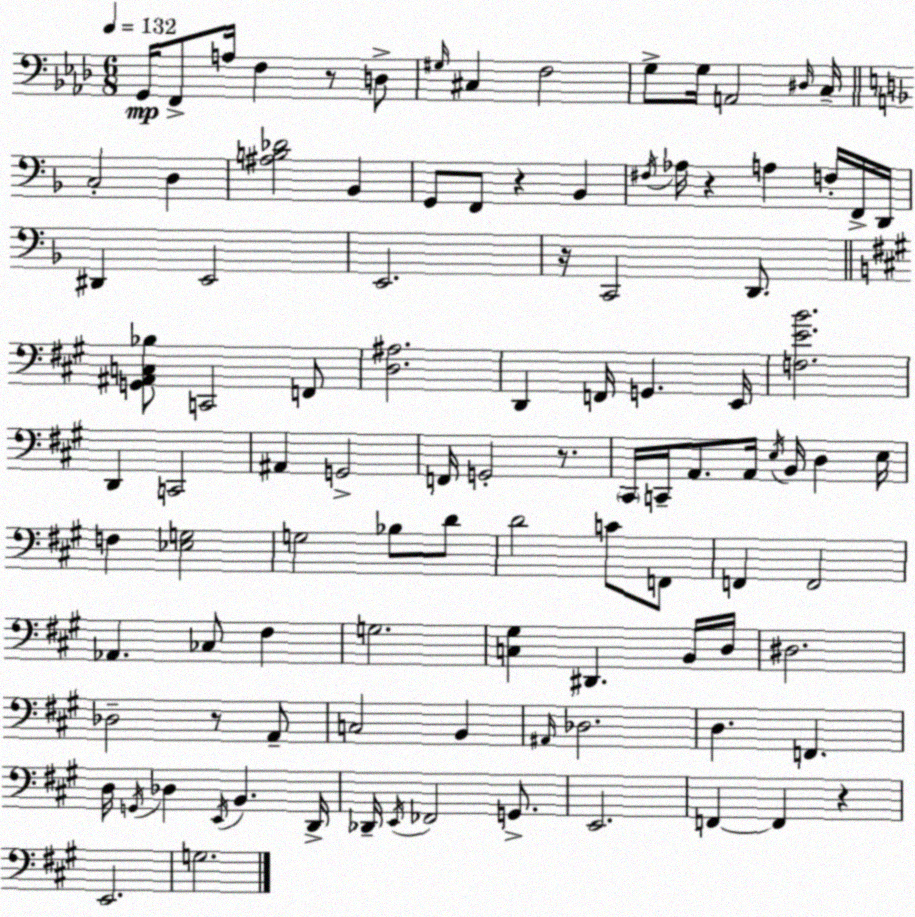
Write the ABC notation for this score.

X:1
T:
M:6/8
L:1/8
Q:1/4=132
K:Ab clef=bass
!mp!G,,/2 !accent!F,, =A,/2 F,2 z !accent!=D, | {^G,/2} ^C,2 F,4 | !accent!G, G,/2 =A,,4 {^D,/2} !tenuto!C,/2 ||
K:Dm clef=bass
.C,4 D,2 | [^A,=B,_D]4 _B,,2 | G,, F,, z2 B,,2 | {/^F,/2} _A,/2 z2 =A,2 .=F,/2 !accent!=F,,/2 D,,/2 |
^D,,2 E,,4 | E,,6 | z/2 C,,4 D,,3/2 ||
K:A clef=bass
[=G,,^A,,=C,_B,] =C,,4 =F,, | [D,^A,]6 | D,,2 =F,,/2 =G,,3 E,,/2 | [=F,EB]6 |
D,,2 =C,,4 | ^A,,2 !accent!=G,,4 | =F,,/2 .=G,,4 z3/2 | C,,/2 !tenuto!=C,,/2 A,,3/2 A,,/2 {/E,/2} B,,/2 D,2 E,/2 |
=F,2 [_E,=G,]4 | =G,4 _B, D | D4 =C =F,, | =F,,2 =F,,4 |
_A,,3 _C, F,2 | =G,6 | [=C,G,]2 ^D,,3 B,,/2 =D,/2 | ^D,6 |
!tenuto!_D,4 z !tenuto!A,, | =C,4 B,,2 | {^A,,/2} _D,6 | D,3 =F,,3 |
D,/2 {/=G,,/2} _D,2 {/E,,/2} B,,3 !accent!=D,,/2 | !tenuto!_D,,/2 {/E,,/2} _F,,4 !accent!=G,,3/2 | E,,6 | =F,,2- =F,,2 z2 |
E,,6 | =G,6 |]